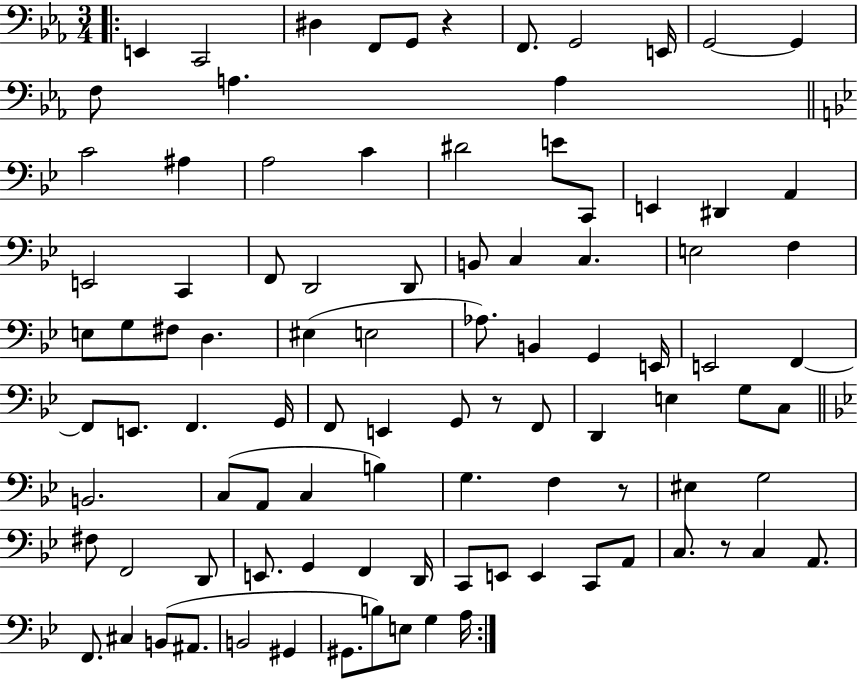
X:1
T:
M:3/4
L:1/8
K:Eb clef=bass
|: =E,,2 C,,4 | ^D,2 F,, G,, z2 | F,,3/2 G,,4 =E,,/2 | G,,4- G,,2 |
F, =A,3 =A,2 ||
K:Bb clef=bass
C4 ^A,2 | A,4 C2 | ^D4 =E C,, | =E,,2 ^D,,2 A,,2 |
=E,,4 C,,2 | F,, D,,4 D,, | =B,, C,2 C,3 | =E,4 F,2 |
=E, G, ^F, D,3 | (^E,2 =E,4 | _A,3/2) =B,,2 G,,2 =E,,/2 | =E,,4 F,,2- |
F,, =E,,3/2 F,,3 G,,/2 | F,, =E,,2 G,, z F,, | D,,2 =E,2 G, C, ||
K:Bb clef=bass
=B,,6 | (C, A,, C,2 =B,2) | G,3 F,2 z | ^E,2 G,4 |
^F, =F,,4 D,, | =E,,3/2 G,,2 F,,2 D,,/2 | C,, =E,, =E,,2 C,, A,, | C,3/2 z C,2 A,,3/2 |
F,,3/2 ^C,2 (=B,, ^A,,3/2 | =B,,4 ^G,,2 | ^G,,3/2 =B,) =E, =G,2 A,/2 :|